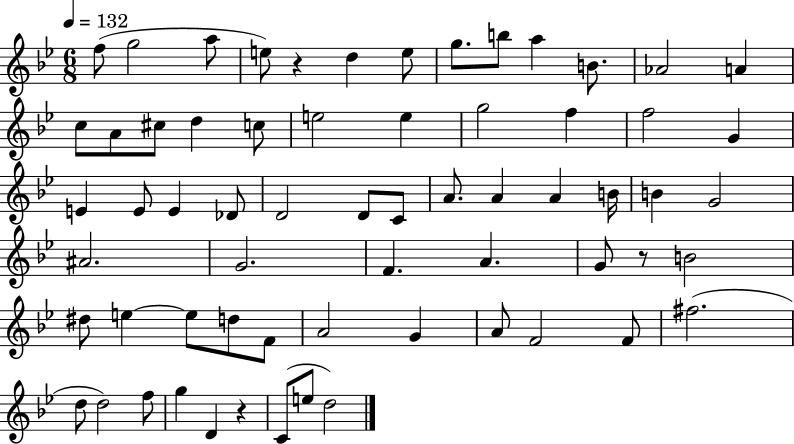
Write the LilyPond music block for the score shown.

{
  \clef treble
  \numericTimeSignature
  \time 6/8
  \key bes \major
  \tempo 4 = 132
  f''8( g''2 a''8 | e''8) r4 d''4 e''8 | g''8. b''8 a''4 b'8. | aes'2 a'4 | \break c''8 a'8 cis''8 d''4 c''8 | e''2 e''4 | g''2 f''4 | f''2 g'4 | \break e'4 e'8 e'4 des'8 | d'2 d'8 c'8 | a'8. a'4 a'4 b'16 | b'4 g'2 | \break ais'2. | g'2. | f'4. a'4. | g'8 r8 b'2 | \break dis''8 e''4~ e''8 d''8 f'8 | a'2 g'4 | a'8 f'2 f'8 | fis''2.( | \break d''8 d''2) f''8 | g''4 d'4 r4 | c'8( e''8 d''2) | \bar "|."
}